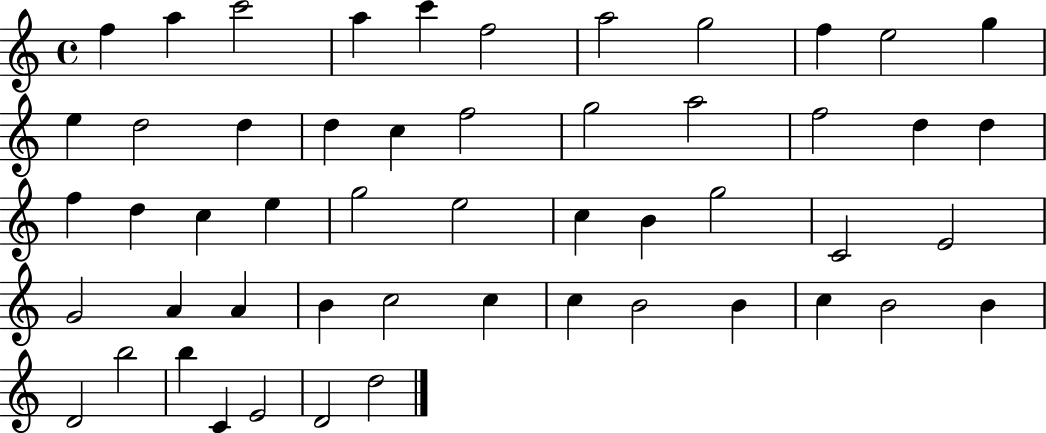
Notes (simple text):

F5/q A5/q C6/h A5/q C6/q F5/h A5/h G5/h F5/q E5/h G5/q E5/q D5/h D5/q D5/q C5/q F5/h G5/h A5/h F5/h D5/q D5/q F5/q D5/q C5/q E5/q G5/h E5/h C5/q B4/q G5/h C4/h E4/h G4/h A4/q A4/q B4/q C5/h C5/q C5/q B4/h B4/q C5/q B4/h B4/q D4/h B5/h B5/q C4/q E4/h D4/h D5/h